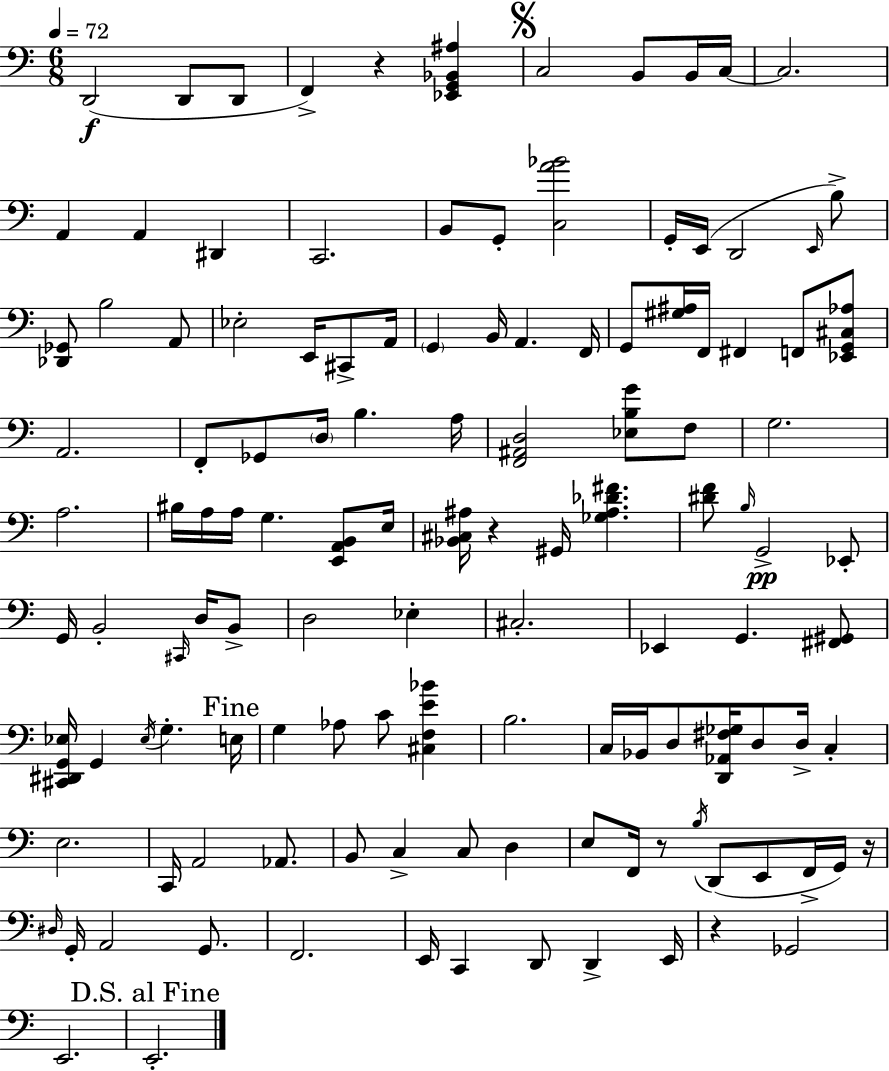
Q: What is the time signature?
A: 6/8